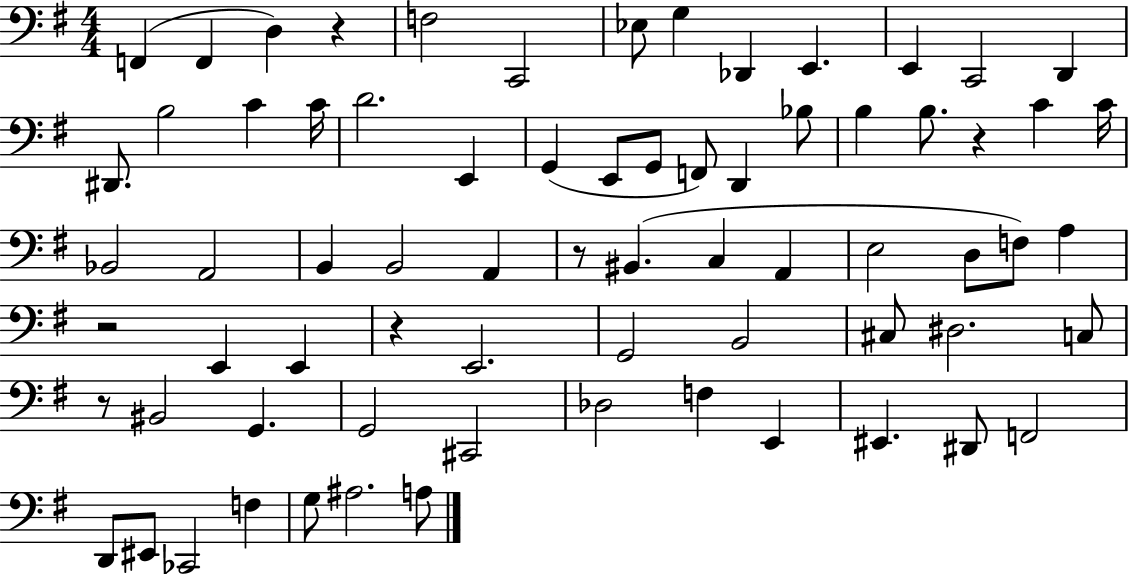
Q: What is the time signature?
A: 4/4